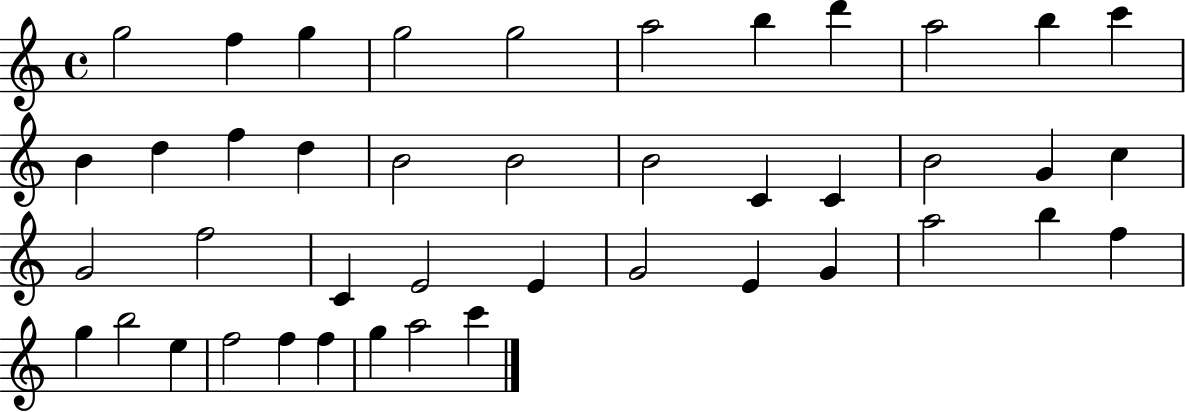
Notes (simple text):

G5/h F5/q G5/q G5/h G5/h A5/h B5/q D6/q A5/h B5/q C6/q B4/q D5/q F5/q D5/q B4/h B4/h B4/h C4/q C4/q B4/h G4/q C5/q G4/h F5/h C4/q E4/h E4/q G4/h E4/q G4/q A5/h B5/q F5/q G5/q B5/h E5/q F5/h F5/q F5/q G5/q A5/h C6/q